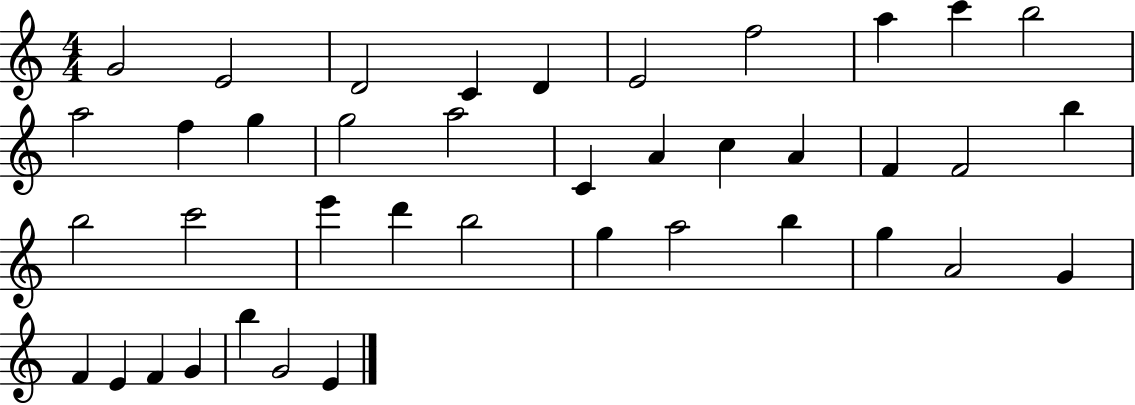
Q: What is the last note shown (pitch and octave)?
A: E4